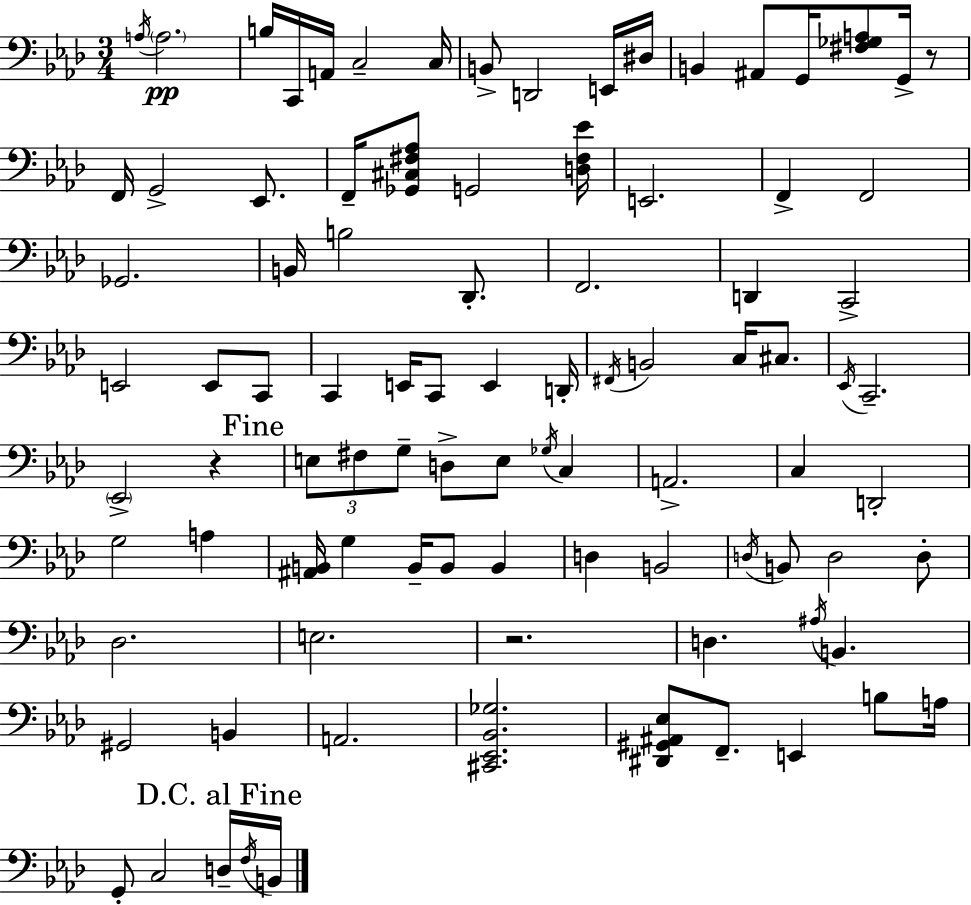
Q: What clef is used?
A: bass